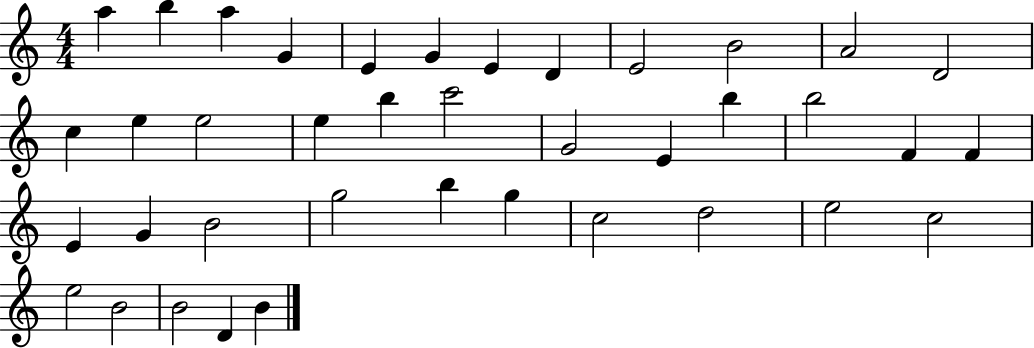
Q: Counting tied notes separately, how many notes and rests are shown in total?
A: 39